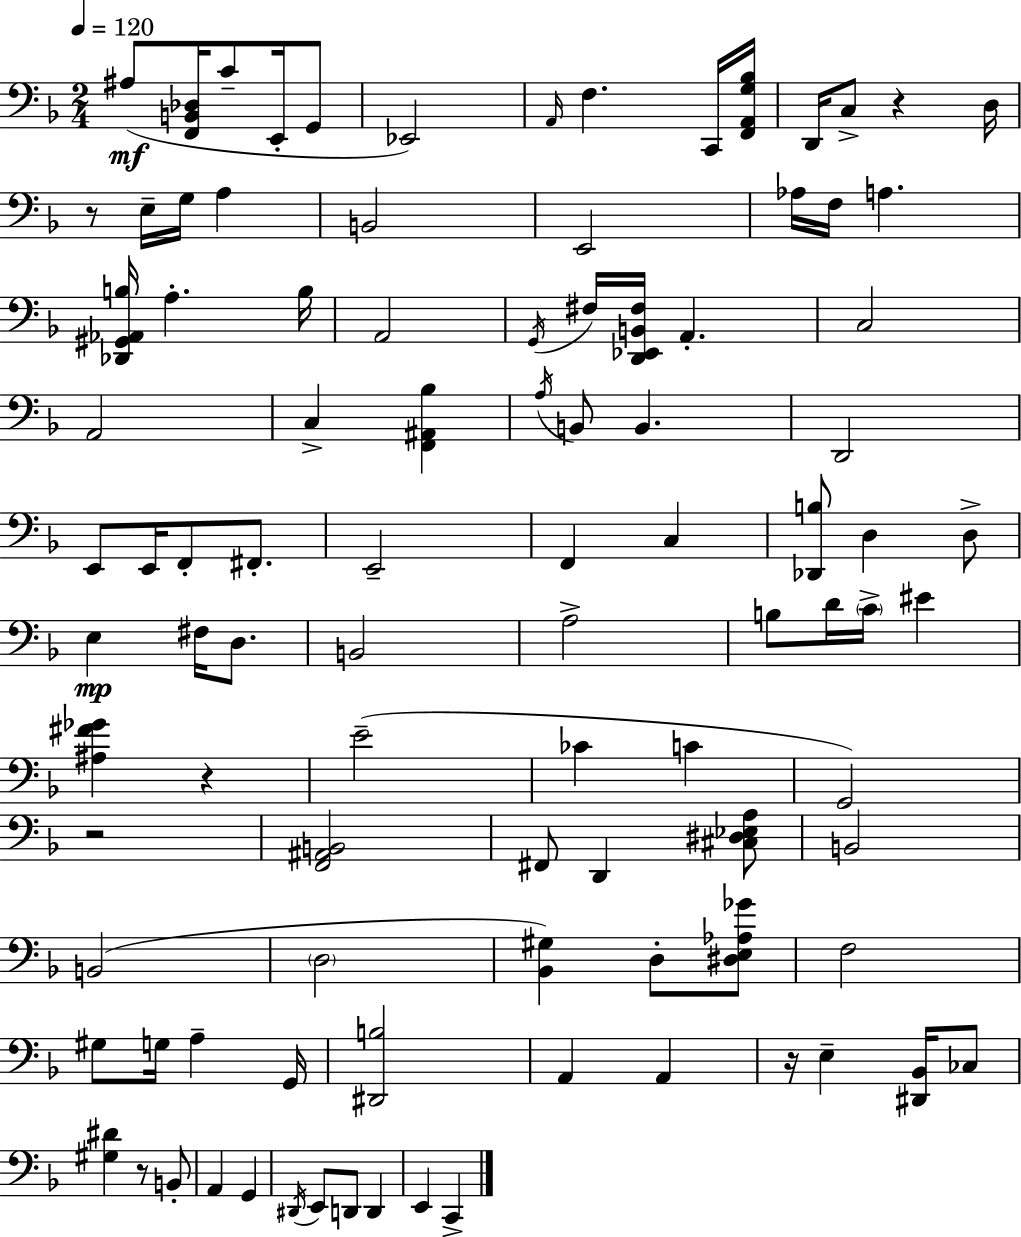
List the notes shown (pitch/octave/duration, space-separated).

A#3/e [F2,B2,Db3]/s C4/e E2/s G2/e Eb2/h {A2/s} F3/q. C2/s [F2,A2,G3,Bb3]/s D2/s C3/e R/q D3/s R/e E3/s G3/s A3/q B2/h E2/h Ab3/s F3/s A3/q. [Db2,G#2,Ab2,B3]/s A3/q. B3/s A2/h {G2/s} F#3/s [D2,Eb2,B2,F#3]/s A2/q. C3/h A2/h C3/q [F2,A#2,Bb3]/q {A3/s} B2/e B2/q. D2/h E2/e E2/s F2/e F#2/e. E2/h F2/q C3/q [Db2,B3]/e D3/q D3/e E3/q F#3/s D3/e. B2/h A3/h B3/e D4/s C4/s E#4/q [A#3,F#4,Gb4]/q R/q E4/h Cb4/q C4/q G2/h R/h [F2,A#2,B2]/h F#2/e D2/q [C#3,D#3,Eb3,A3]/e B2/h B2/h D3/h [Bb2,G#3]/q D3/e [D#3,E3,Ab3,Gb4]/e F3/h G#3/e G3/s A3/q G2/s [D#2,B3]/h A2/q A2/q R/s E3/q [D#2,Bb2]/s Cb3/e [G#3,D#4]/q R/e B2/e A2/q G2/q {D#2/s} E2/e D2/e D2/q E2/q C2/q